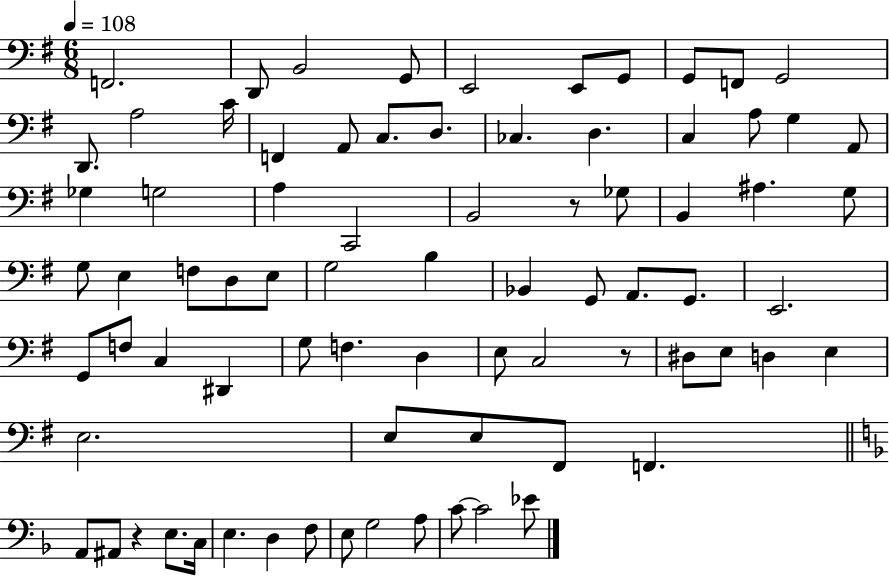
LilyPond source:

{
  \clef bass
  \numericTimeSignature
  \time 6/8
  \key g \major
  \tempo 4 = 108
  f,2. | d,8 b,2 g,8 | e,2 e,8 g,8 | g,8 f,8 g,2 | \break d,8. a2 c'16 | f,4 a,8 c8. d8. | ces4. d4. | c4 a8 g4 a,8 | \break ges4 g2 | a4 c,2 | b,2 r8 ges8 | b,4 ais4. g8 | \break g8 e4 f8 d8 e8 | g2 b4 | bes,4 g,8 a,8. g,8. | e,2. | \break g,8 f8 c4 dis,4 | g8 f4. d4 | e8 c2 r8 | dis8 e8 d4 e4 | \break e2. | e8 e8 fis,8 f,4. | \bar "||" \break \key d \minor a,8 ais,8 r4 e8. c16 | e4. d4 f8 | e8 g2 a8 | c'8~ c'2 ees'8 | \break \bar "|."
}